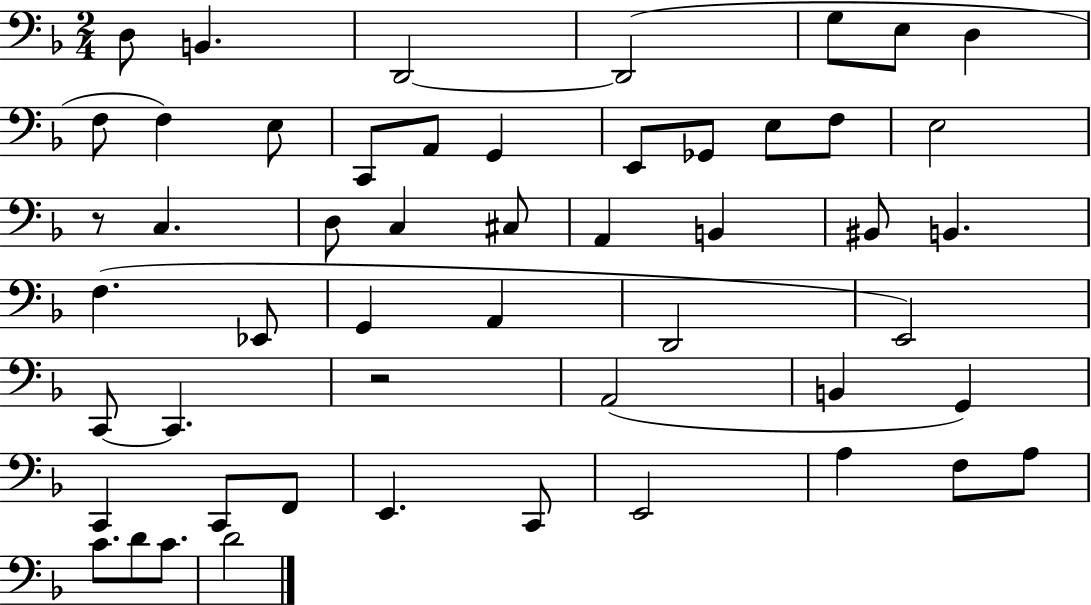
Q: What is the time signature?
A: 2/4